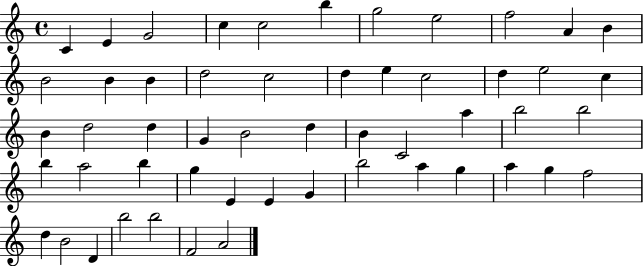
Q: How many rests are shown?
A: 0